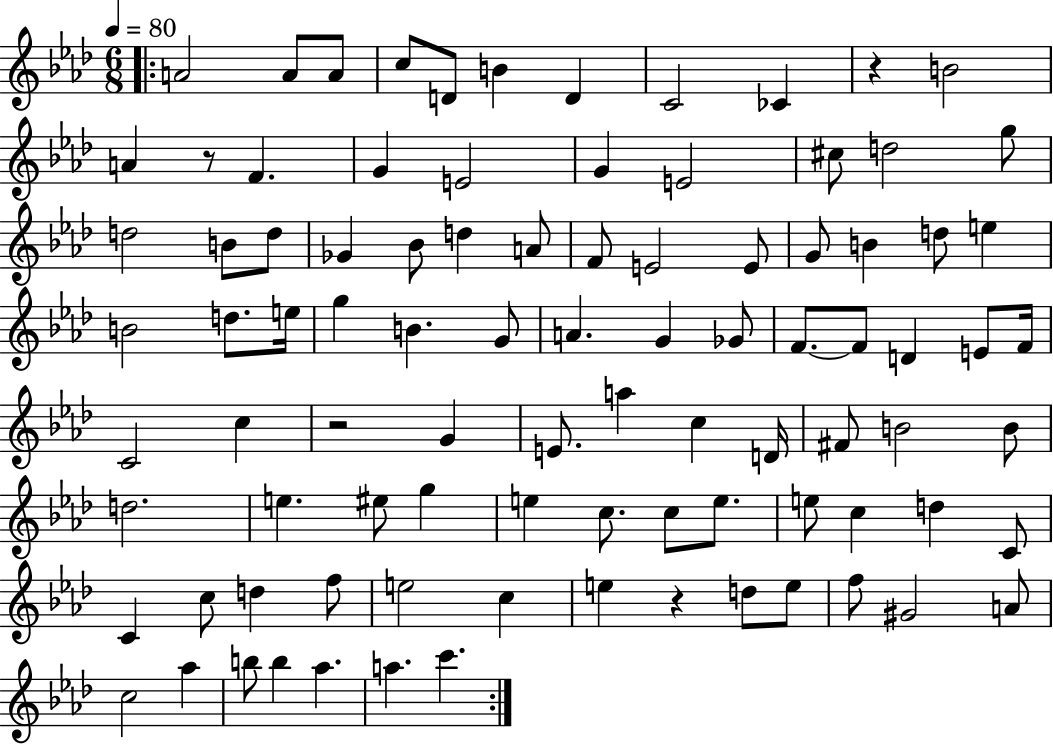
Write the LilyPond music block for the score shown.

{
  \clef treble
  \numericTimeSignature
  \time 6/8
  \key aes \major
  \tempo 4 = 80
  \repeat volta 2 { \bar ".|:" a'2 a'8 a'8 | c''8 d'8 b'4 d'4 | c'2 ces'4 | r4 b'2 | \break a'4 r8 f'4. | g'4 e'2 | g'4 e'2 | cis''8 d''2 g''8 | \break d''2 b'8 d''8 | ges'4 bes'8 d''4 a'8 | f'8 e'2 e'8 | g'8 b'4 d''8 e''4 | \break b'2 d''8. e''16 | g''4 b'4. g'8 | a'4. g'4 ges'8 | f'8.~ f'8 d'4 e'8 f'16 | \break c'2 c''4 | r2 g'4 | e'8. a''4 c''4 d'16 | fis'8 b'2 b'8 | \break d''2. | e''4. eis''8 g''4 | e''4 c''8. c''8 e''8. | e''8 c''4 d''4 c'8 | \break c'4 c''8 d''4 f''8 | e''2 c''4 | e''4 r4 d''8 e''8 | f''8 gis'2 a'8 | \break c''2 aes''4 | b''8 b''4 aes''4. | a''4. c'''4. | }
}